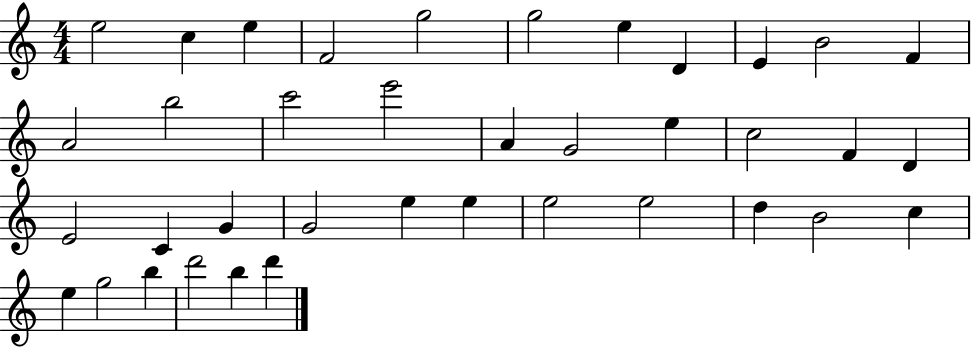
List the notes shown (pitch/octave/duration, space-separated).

E5/h C5/q E5/q F4/h G5/h G5/h E5/q D4/q E4/q B4/h F4/q A4/h B5/h C6/h E6/h A4/q G4/h E5/q C5/h F4/q D4/q E4/h C4/q G4/q G4/h E5/q E5/q E5/h E5/h D5/q B4/h C5/q E5/q G5/h B5/q D6/h B5/q D6/q